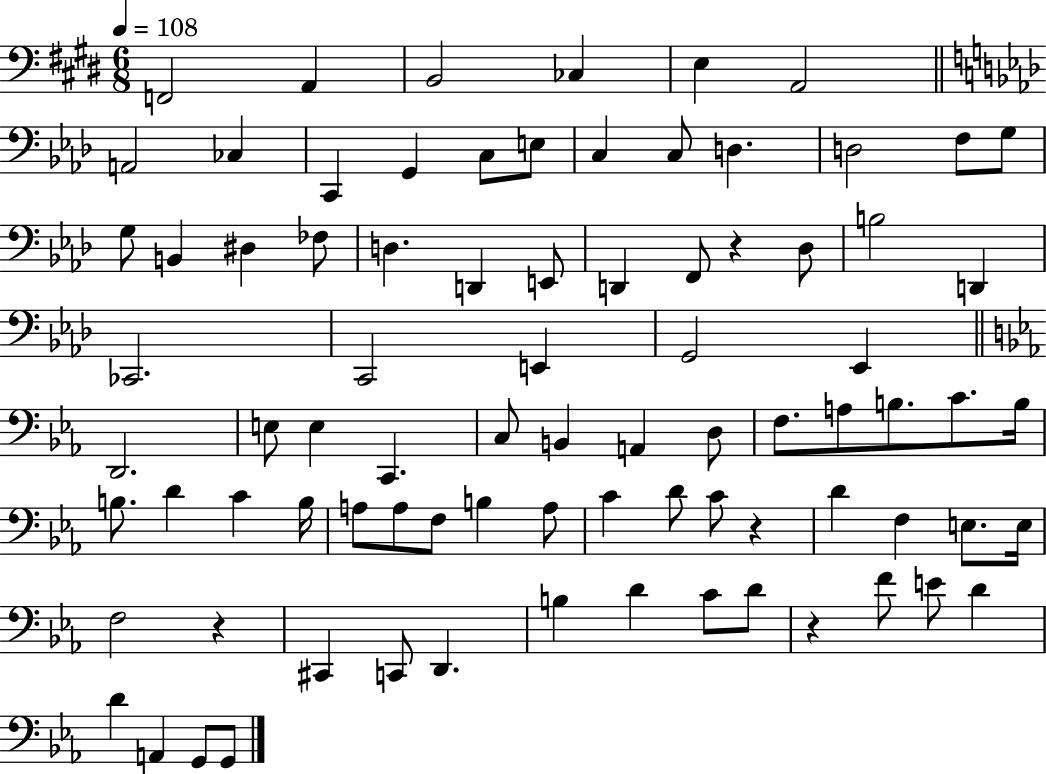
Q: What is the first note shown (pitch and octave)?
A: F2